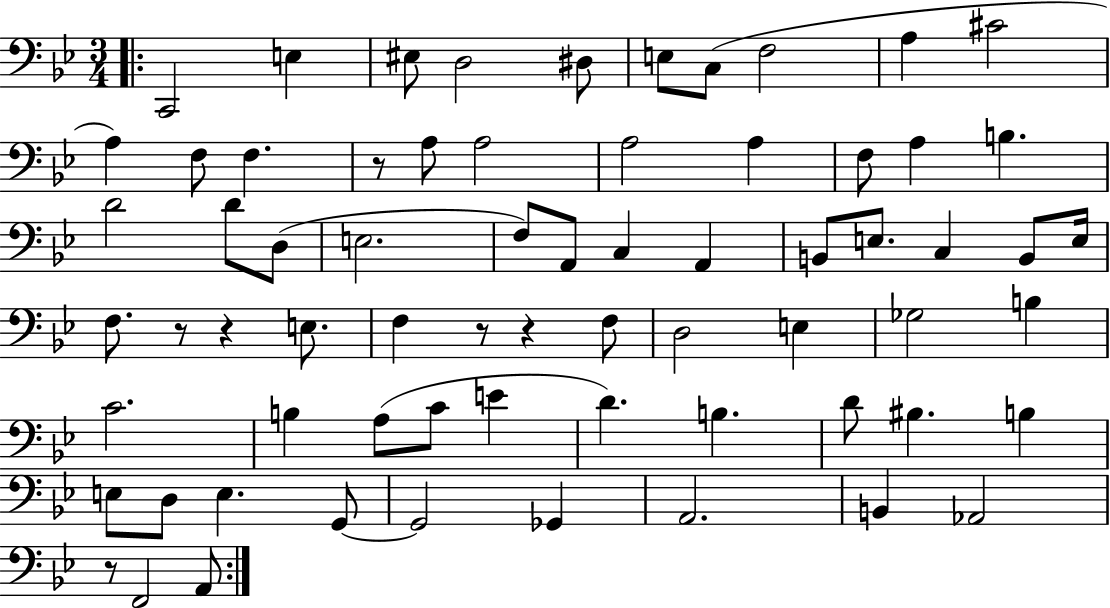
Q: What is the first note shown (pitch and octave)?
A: C2